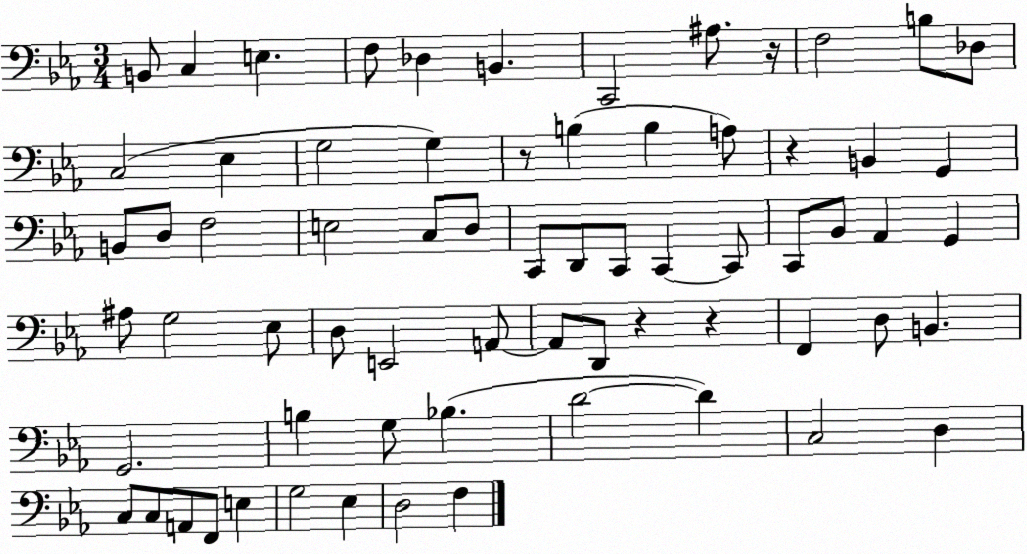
X:1
T:
M:3/4
L:1/8
K:Eb clef=bass
=B,, C,2 =E,3 | F, _D,2 =B,,3 | C,,4 ^A,3/2 z/2 | F,4 =B, _D, |
(C,4 E,2 | G,4 G,2) | z (=B,2 =B,2 =A,) | z2 =B,,2 G,,2 |
=B,, D, F,4 | =E,4 C, D, | C,, D,, C,, C,,2- C,, | C,, B,, A,,2 G,,2 |
^A, G,4 E, | D, =E,,4 =A,,- | =A,, D,, z2 z2 | F,,2 D, =B,,3 |
G,,6 | =B,2 G, (_B,3 | D4- D2) | C,4 D,2 |
C, C, =A,, F,, =E,2 | G,4 E,2 | D,4 F,2 |]